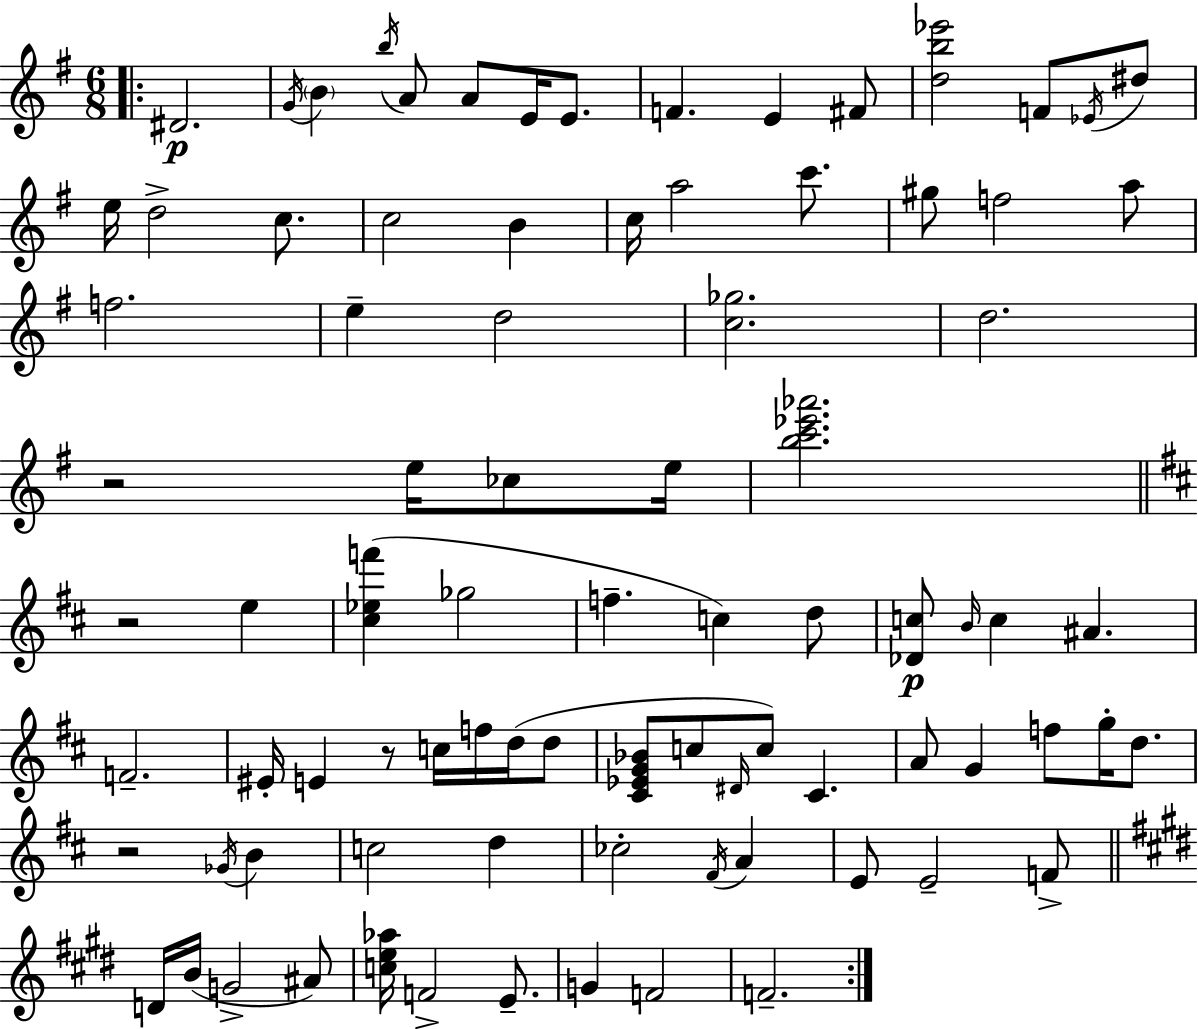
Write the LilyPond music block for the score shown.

{
  \clef treble
  \numericTimeSignature
  \time 6/8
  \key g \major
  \repeat volta 2 { \bar ".|:" dis'2.\p | \acciaccatura { g'16 } \parenthesize b'4 \acciaccatura { b''16 } a'8 a'8 e'16 e'8. | f'4. e'4 fis'8 | <d'' b'' ees'''>2 f'8 \acciaccatura { ees'16 } dis''8 | \break e''16 d''2-> c''8. | c''2 b'4 | c''16 a''2 c'''8. | gis''8 f''2 a''8 | \break f''2. | e''4-- d''2 | <c'' ges''>2. | d''2. | \break r2 e''16 ces''8 e''16 | <b'' c''' ees''' aes'''>2. | \bar "||" \break \key b \minor r2 e''4 | <cis'' ees'' f'''>4( ges''2 | f''4.-- c''4) d''8 | <des' c''>8\p \grace { b'16 } c''4 ais'4. | \break f'2.-- | eis'16-. e'4 r8 c''16 f''16 d''16( d''8 | <cis' ees' g' bes'>8 c''8 \grace { dis'16 } c''8) cis'4. | a'8 g'4 f''8 g''16-. d''8. | \break r2 \acciaccatura { ges'16 } b'4 | c''2 d''4 | ces''2-. \acciaccatura { fis'16 } a'4 | e'8 e'2-- f'8-> | \break \bar "||" \break \key e \major d'16 b'16( g'2-> ais'8) | <c'' e'' aes''>16 f'2-> e'8.-- | g'4 f'2 | f'2.-- | \break }
}